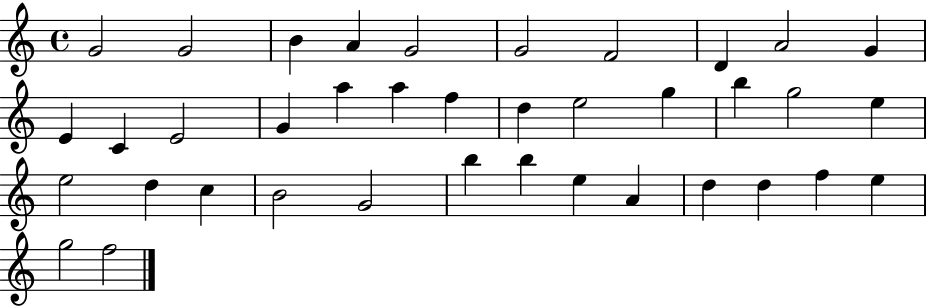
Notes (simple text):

G4/h G4/h B4/q A4/q G4/h G4/h F4/h D4/q A4/h G4/q E4/q C4/q E4/h G4/q A5/q A5/q F5/q D5/q E5/h G5/q B5/q G5/h E5/q E5/h D5/q C5/q B4/h G4/h B5/q B5/q E5/q A4/q D5/q D5/q F5/q E5/q G5/h F5/h